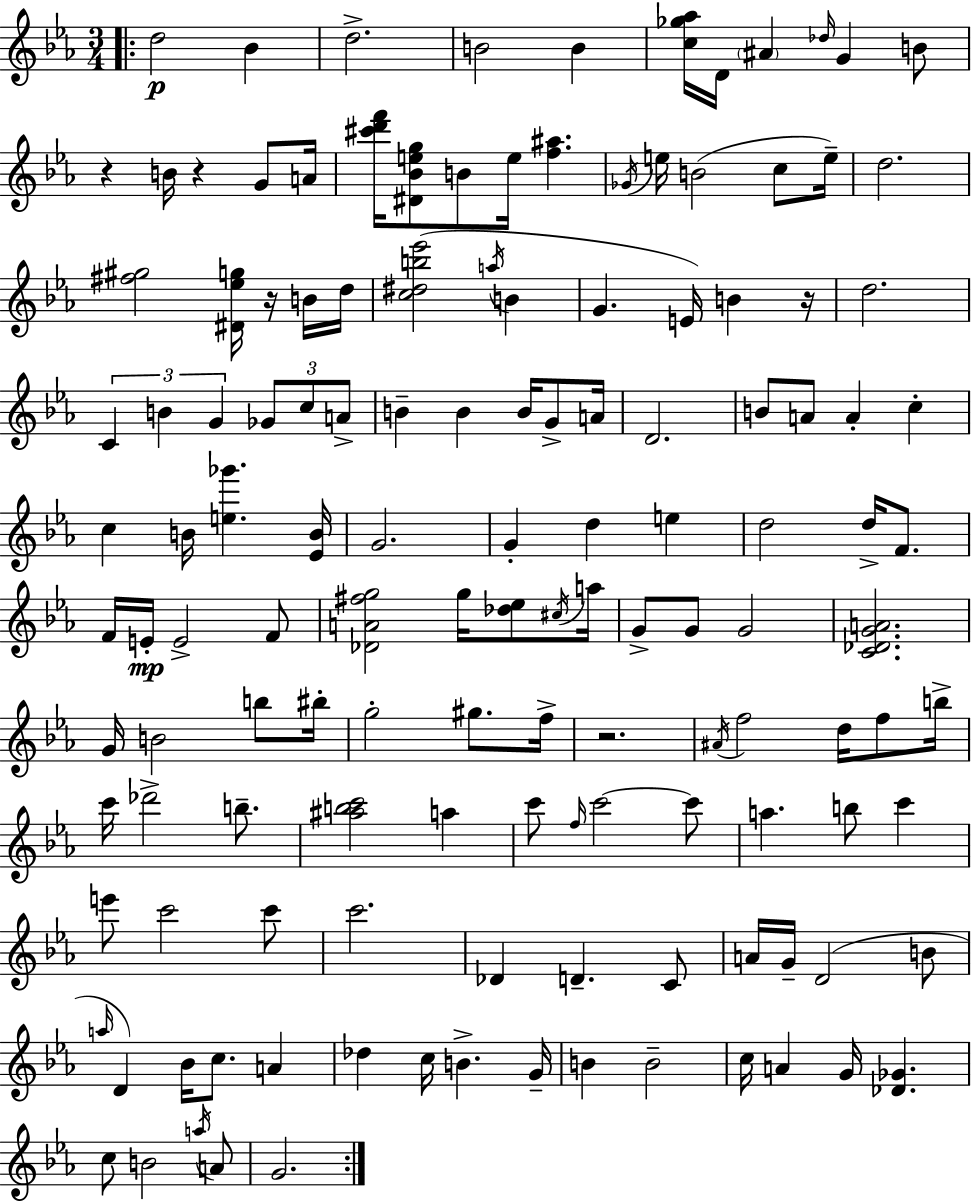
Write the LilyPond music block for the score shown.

{
  \clef treble
  \numericTimeSignature
  \time 3/4
  \key c \minor
  \repeat volta 2 { \bar ".|:" d''2\p bes'4 | d''2.-> | b'2 b'4 | <c'' ges'' aes''>16 d'16 \parenthesize ais'4 \grace { des''16 } g'4 b'8 | \break r4 b'16 r4 g'8 a'16 | <cis''' d''' f'''>16 <dis' bes' e'' g''>8 b'8 e''16 <f'' ais''>4. | \acciaccatura { ges'16 } e''16 b'2( c''8 e''16--) | d''2. | \break <fis'' gis''>2 <dis' ees'' g''>16 r16 b'16 d''16 | <c'' dis'' b'' ees'''>2( \acciaccatura { a''16 } b'4 | g'4. e'16) b'4 r16 | d''2. | \break \tuplet 3/2 { c'4 b'4 g'4 } \tuplet 3/2 { ges'8 c''8 a'8-> } | b'4-- b'4 b'16 g'8-> a'16 | d'2. | b'8 a'8 a'4-. c''4-. | \break c''4 b'16 <e'' ges'''>4. <ees' b'>16 | g'2. | g'4-. d''4 e''4 | d''2 d''16-> f'8. | \break f'16 e'16-.\mp e'2-> f'8 | <des' a' fis'' g''>2 g''16 <des'' ees''>8 \acciaccatura { cis''16 } a''16 | g'8-> g'8 g'2 | <c' des' g' a'>2. | \break g'16 b'2 b''8 bis''16-. | g''2-. gis''8. f''16-> | r2. | \acciaccatura { ais'16 } f''2 d''16 f''8 b''16-> | \break c'''16 des'''2-> b''8.-- | <ais'' b'' c'''>2 a''4 | c'''8 \grace { f''16 } c'''2~ c'''8 | a''4. b''8 c'''4 | \break e'''8 c'''2 c'''8 | c'''2. | des'4 d'4.-- c'8 | a'16 g'16-- d'2( b'8 | \break \grace { a''16 } d'4) bes'16 c''8. a'4 | des''4 c''16 b'4.-> g'16-- | b'4 b'2-- | c''16 a'4 g'16 <des' ges'>4. | \break c''8 b'2 \acciaccatura { a''16 } a'8 | g'2. | }
}